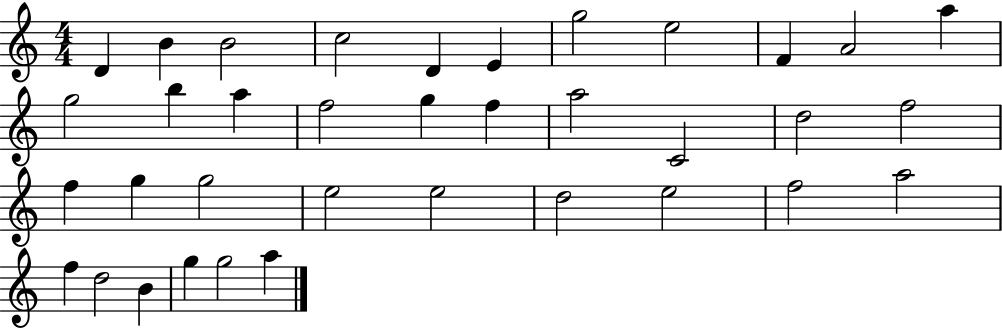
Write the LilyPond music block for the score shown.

{
  \clef treble
  \numericTimeSignature
  \time 4/4
  \key c \major
  d'4 b'4 b'2 | c''2 d'4 e'4 | g''2 e''2 | f'4 a'2 a''4 | \break g''2 b''4 a''4 | f''2 g''4 f''4 | a''2 c'2 | d''2 f''2 | \break f''4 g''4 g''2 | e''2 e''2 | d''2 e''2 | f''2 a''2 | \break f''4 d''2 b'4 | g''4 g''2 a''4 | \bar "|."
}